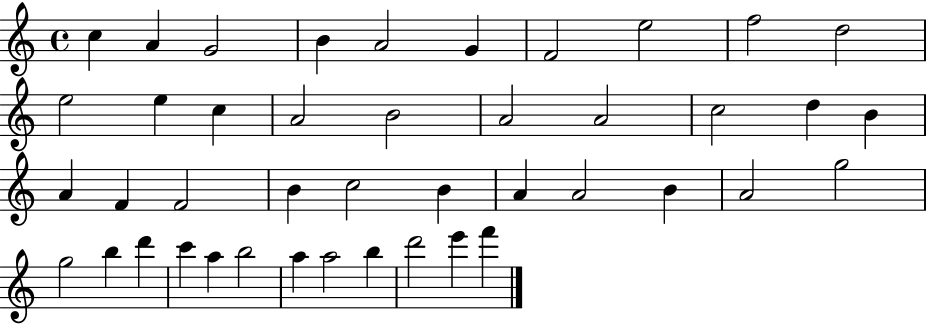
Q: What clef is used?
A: treble